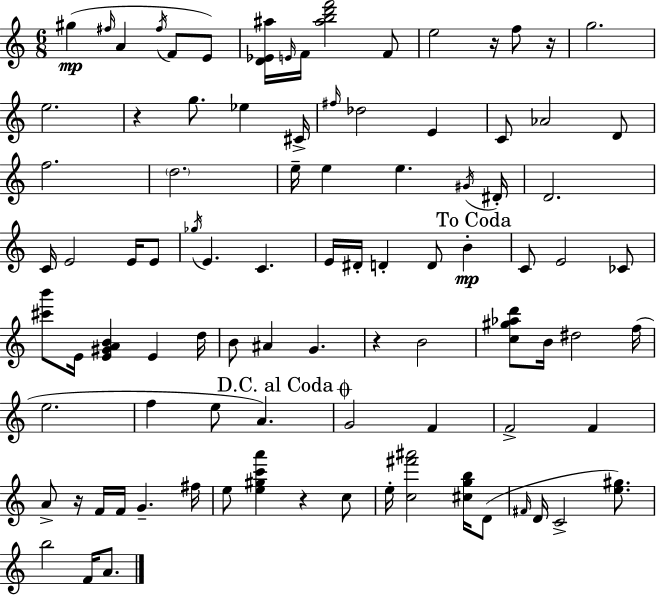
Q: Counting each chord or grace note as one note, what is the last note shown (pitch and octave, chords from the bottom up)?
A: A4